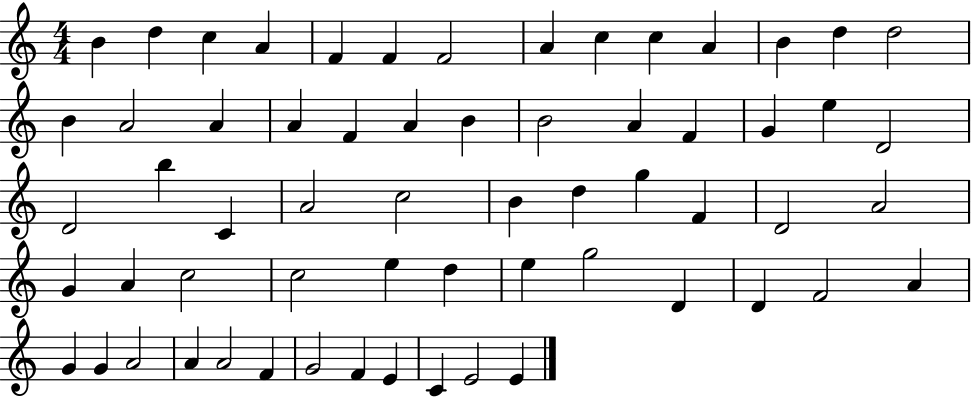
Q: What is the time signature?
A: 4/4